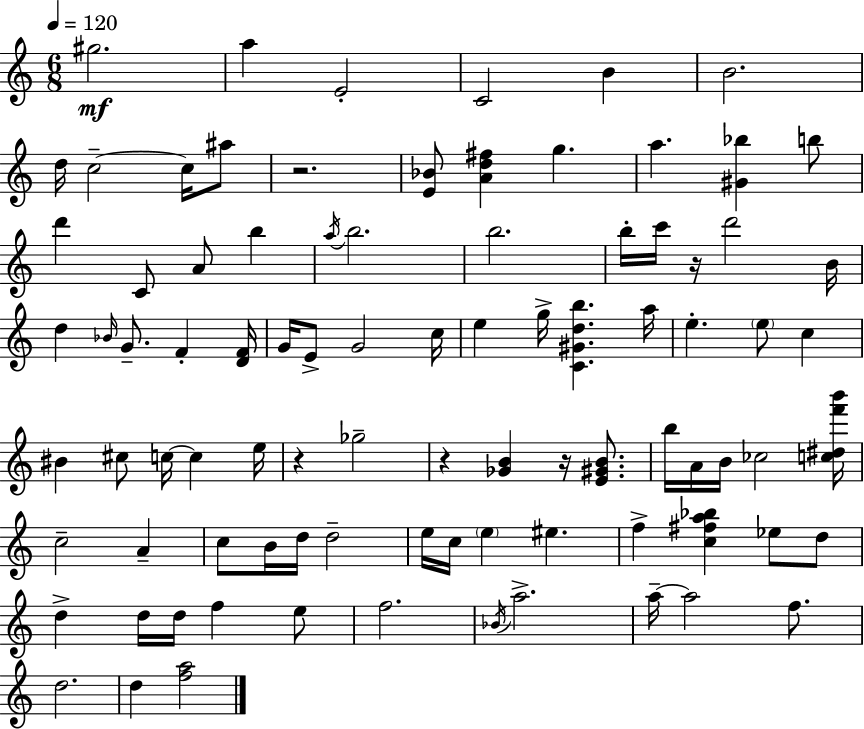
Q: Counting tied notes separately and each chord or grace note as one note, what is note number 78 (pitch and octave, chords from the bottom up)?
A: A5